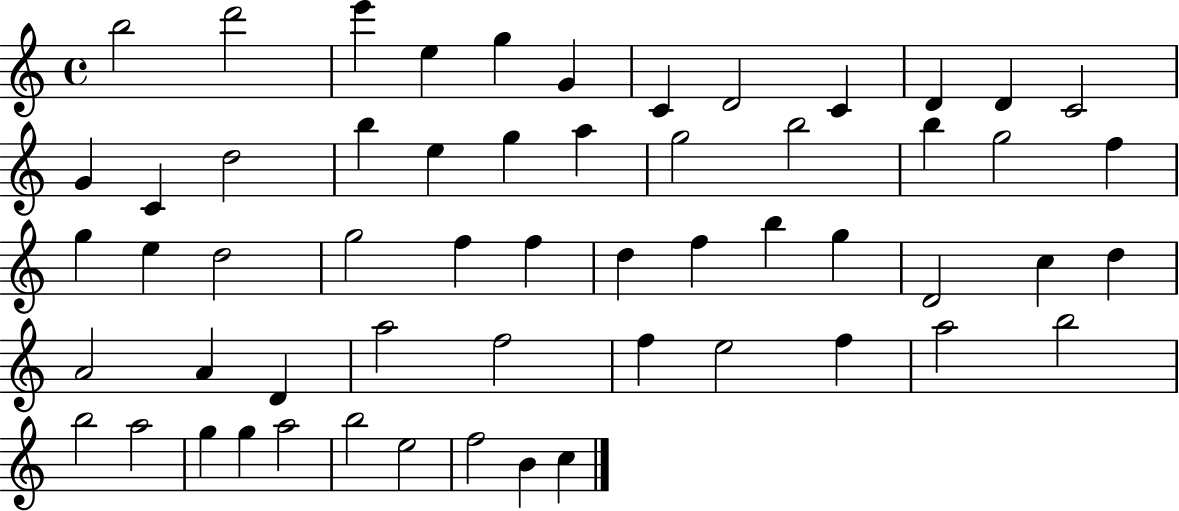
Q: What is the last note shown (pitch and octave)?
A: C5